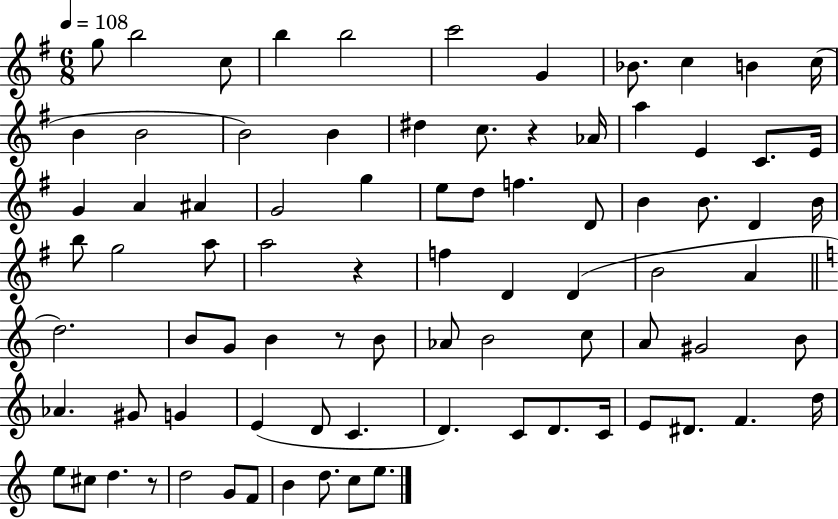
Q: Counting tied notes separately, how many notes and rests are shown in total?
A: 83